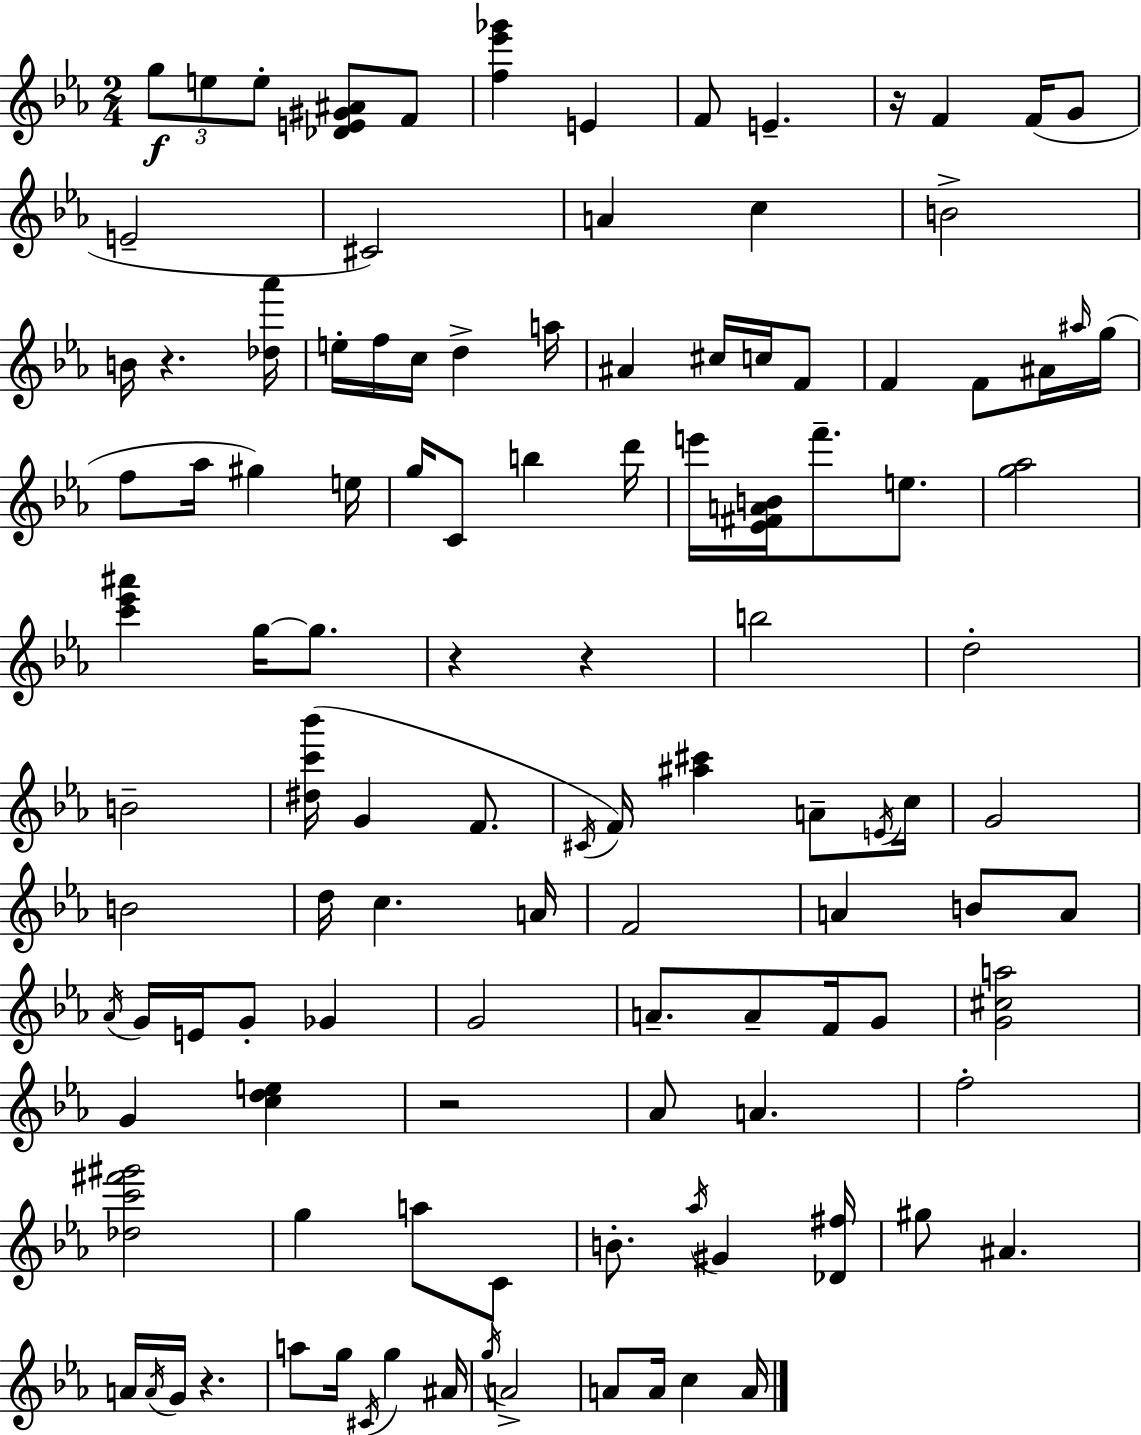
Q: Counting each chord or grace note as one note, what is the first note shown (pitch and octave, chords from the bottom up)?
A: G5